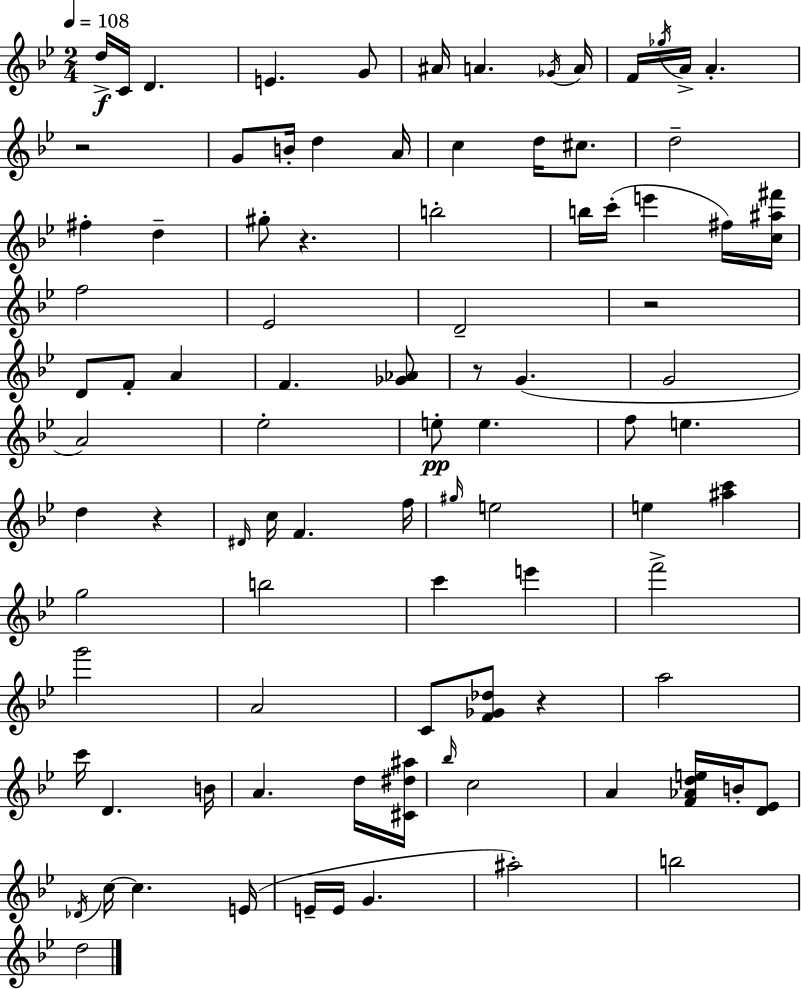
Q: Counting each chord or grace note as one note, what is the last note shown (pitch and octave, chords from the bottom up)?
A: D5